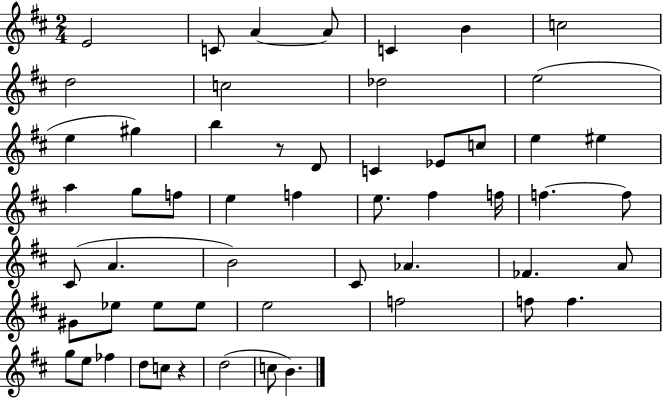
{
  \clef treble
  \numericTimeSignature
  \time 2/4
  \key d \major
  e'2 | c'8 a'4~ a'8 | c'4 b'4 | c''2 | \break d''2 | c''2 | des''2 | e''2( | \break e''4 gis''4) | b''4 r8 d'8 | c'4 ees'8 c''8 | e''4 eis''4 | \break a''4 g''8 f''8 | e''4 f''4 | e''8. fis''4 f''16 | f''4.~ f''8 | \break cis'8( a'4. | b'2) | cis'8 aes'4. | fes'4. a'8 | \break gis'8 ees''8 ees''8 ees''8 | e''2 | f''2 | f''8 f''4. | \break g''8 e''8 fes''4 | d''8 c''8 r4 | d''2( | c''8 b'4.) | \break \bar "|."
}